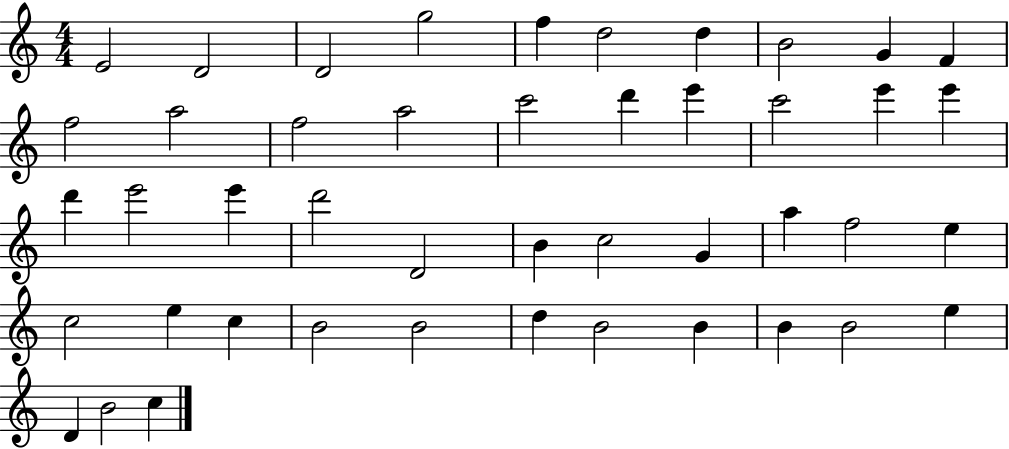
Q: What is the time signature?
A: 4/4